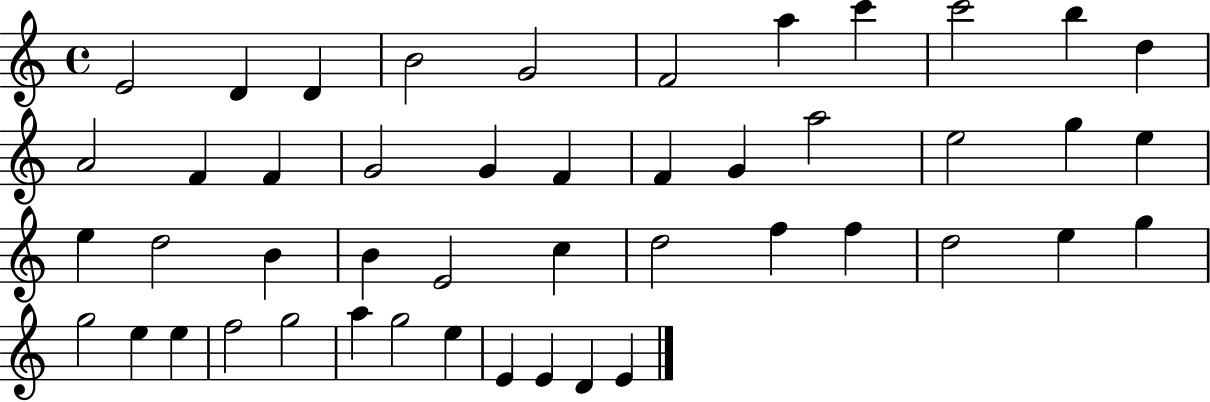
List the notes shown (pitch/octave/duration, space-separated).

E4/h D4/q D4/q B4/h G4/h F4/h A5/q C6/q C6/h B5/q D5/q A4/h F4/q F4/q G4/h G4/q F4/q F4/q G4/q A5/h E5/h G5/q E5/q E5/q D5/h B4/q B4/q E4/h C5/q D5/h F5/q F5/q D5/h E5/q G5/q G5/h E5/q E5/q F5/h G5/h A5/q G5/h E5/q E4/q E4/q D4/q E4/q